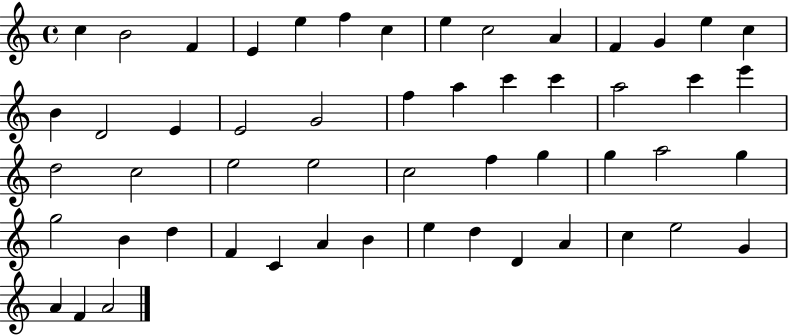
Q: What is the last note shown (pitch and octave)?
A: A4